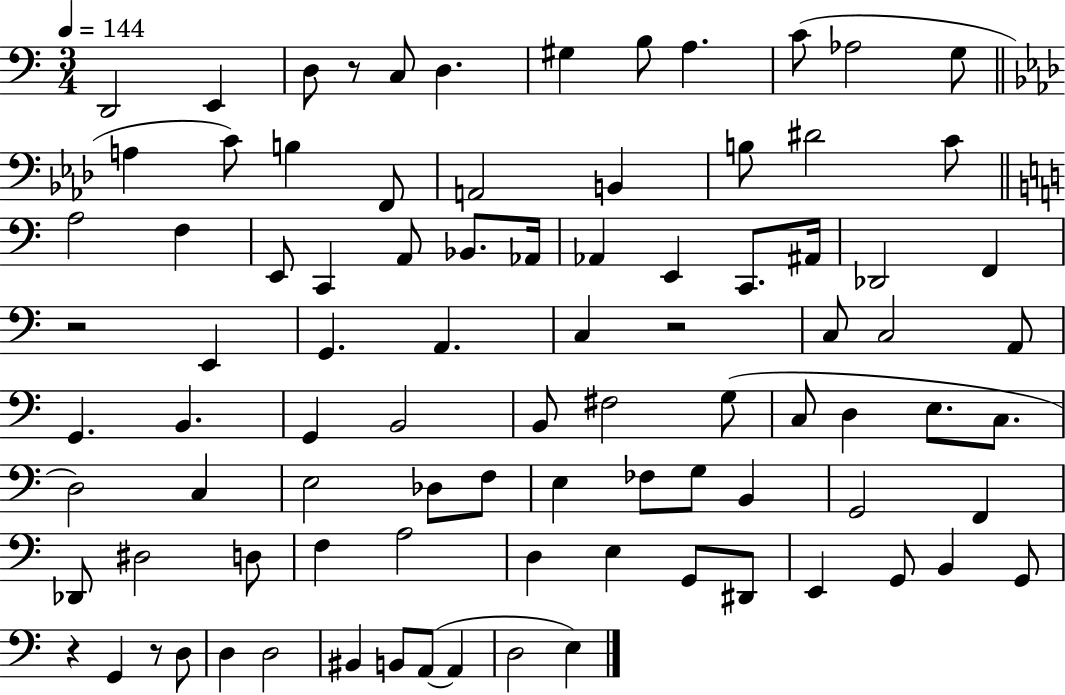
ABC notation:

X:1
T:
M:3/4
L:1/8
Q:1/4=144
K:C clef=bass
D,,4 E,,2 | D, z C, D,3 | ^G,2 B, A,3 | (C _A,4 G, ||
K:Ab clef=bass
=A,2 C) =B,2 F,, | =A,,4 =B,,2 | =B, ^D4 C ||
K:C clef=bass
A,4 F,2 | E,, C,,2 A,, _B,,3/2 _A,,/2 | _A,,2 E,,2 C,,3/2 ^A,,/2 | _D,,4 F,,2 |
z4 E,,2 | G,,3 A,,3 | C,2 z4 | C, C,4 A,, |
G,,3 B,,3 | G,,2 B,,4 | B,, ^F,4 (G, | C, D,2 E,3/2 C,3/2 |
D,4) C,2 | E,4 _D, F, | E,2 _F, G, B,,2 | G,,4 F,,2 |
_D,, ^D,4 =D, | F,2 A,4 | D,2 E,2 G,, ^D,, | E,,2 G,, B,,2 G,, |
z2 G,,2 z D, | D,2 D,4 | ^B,,2 =B,, (A,,- A,,2 | D,4 E,2) |]